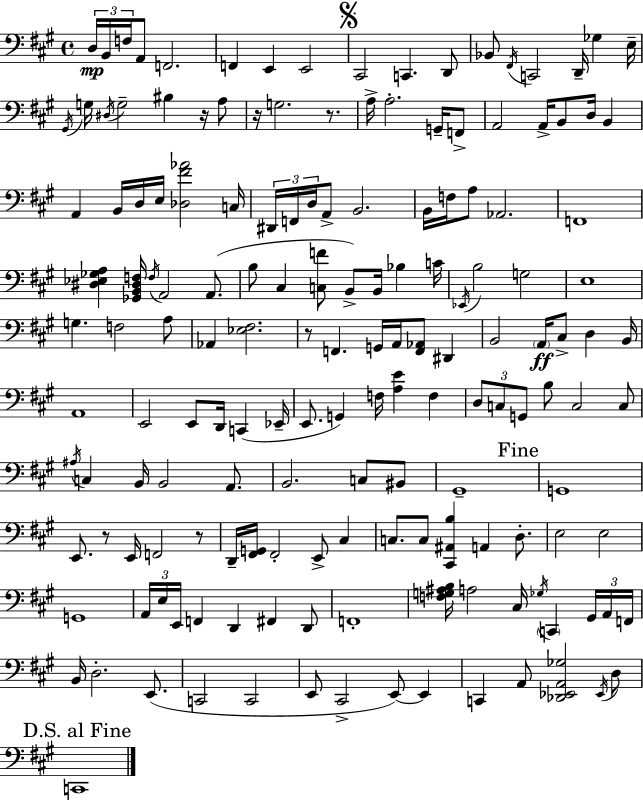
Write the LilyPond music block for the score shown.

{
  \clef bass
  \time 4/4
  \defaultTimeSignature
  \key a \major
  \tuplet 3/2 { d16\mp b,16 f16 } a,8 f,2. | f,4 e,4 e,2 | \mark \markup { \musicglyph "scripts.segno" } cis,2 c,4. d,8 | bes,8 \acciaccatura { fis,16 } c,2 d,16-- ges4 e16-- | \break \acciaccatura { gis,16 } g16 \acciaccatura { dis16 } g2-- bis4 r16 a8 | r16 g2. r8. | a16-> a2.-. g,16-- f,8-> | a,2 a,16-> b,8 d16 b,4 | \break a,4 b,16 d16 e16 <des fis' aes'>2 c16 | \tuplet 3/2 { dis,16 f,16 d16 } a,8-> b,2. | b,16 f16 a8 aes,2. | f,1 | \break <dis ees ges a>4 <ges, b, dis f>16 \acciaccatura { f16 } a,2 a,8.( | b8 cis4 <c f'>8 b,8->) b,16 bes4 c'16 | \acciaccatura { ees,16 } b2 g2 | e1 | \break g4. f2 a8 | aes,4 <ees fis>2. | r8 f,4. g,16 a,16 <f, aes,>8 dis,4 | b,2 \parenthesize a,16\ff cis8-> d4 b,16 | \break a,1 | e,2 e,8 d,16 c,4( ees,16-- | e,8. g,4) f16 <a e'>4 f4 | \tuplet 3/2 { d8 c8 g,8 } b8 c2 c8 | \break \acciaccatura { ais16 } c4 b,16 b,2 a,8. | b,2. c8 bis,8 | gis,1-- | \once \override Score.RehearsalMark.break-visibility = #begin-of-line-invisible \once \override Score.RehearsalMark.self-alignment-X = #RIGHT \mark "Fine" g,1 | \break e,8. r8 e,16 f,2 r8 | d,16-- <fis, g,>16 fis,2-. e,8-> cis4 | c8. c8 <cis, ais, b>4 a,4 d8.-. | e2 e2 | \break g,1 | \tuplet 3/2 { a,16 e16 e,16 } f,4 d,4 fis,4 d,8 | f,1-. | <f g ais b>16 a2 cis16 \acciaccatura { ges16 } \parenthesize c,4 \tuplet 3/2 { gis,16 a,16 f,16 } | \break b,16 d2.-. e,8.( | c,2 c,2 | e,8 cis,2-> e,8~) e,4 | c,4 a,8 <des, ees, a, ges>2 \acciaccatura { ees,16 } d8 | \break c,1 | \once \override Score.RehearsalMark.break-visibility = #begin-of-line-invisible \once \override Score.RehearsalMark.self-alignment-X = #RIGHT \mark "D.S. al Fine" \bar "|."
}